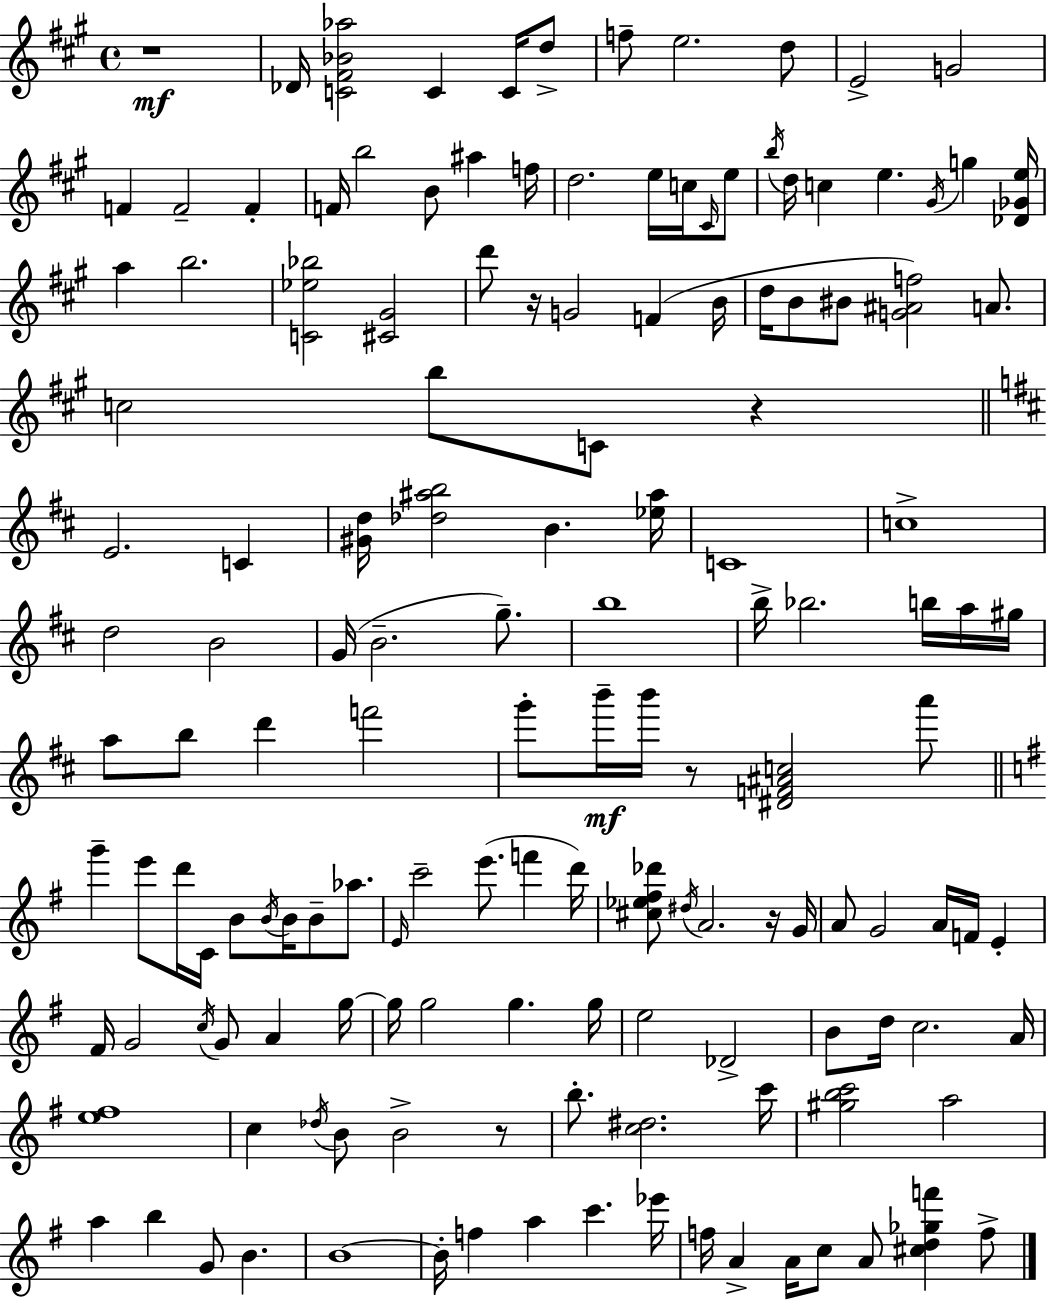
{
  \clef treble
  \time 4/4
  \defaultTimeSignature
  \key a \major
  r1\mf | des'16 <c' fis' bes' aes''>2 c'4 c'16 d''8-> | f''8-- e''2. d''8 | e'2-> g'2 | \break f'4 f'2-- f'4-. | f'16 b''2 b'8 ais''4 f''16 | d''2. e''16 c''16 \grace { cis'16 } e''8 | \acciaccatura { b''16 } d''16 c''4 e''4. \acciaccatura { gis'16 } g''4 <des' ges' e''>16 | \break a''4 b''2. | <c' ees'' bes''>2 <cis' gis'>2 | d'''8 r16 g'2 f'4( b'16 | d''16 b'8 bis'8 <g' ais' f''>2) a'8. | \break c''2 b''8 c'8 r4 | \bar "||" \break \key d \major e'2. c'4 | <gis' d''>16 <des'' ais'' b''>2 b'4. <ees'' ais''>16 | c'1 | c''1-> | \break d''2 b'2 | g'16( b'2.-- g''8.--) | b''1 | b''16-> bes''2. b''16 a''16 gis''16 | \break a''8 b''8 d'''4 f'''2 | g'''8-. b'''16--\mf b'''16 r8 <dis' f' ais' c''>2 a'''8 | \bar "||" \break \key e \minor g'''4-- e'''8 d'''16 c'16 b'8 \acciaccatura { b'16 } b'16 b'8-- aes''8. | \grace { e'16 } c'''2-- e'''8.( f'''4 d'''16) | <cis'' ees'' fis'' des'''>8 \acciaccatura { dis''16 } a'2. r16 g'16 | a'8 g'2 a'16 f'16 e'4-. | \break fis'16 g'2 \acciaccatura { c''16 } g'8 a'4 g''16~ | g''16 g''2 g''4. g''16 | e''2 des'2-> | b'8 d''16 c''2. a'16 | \break <e'' fis''>1 | c''4 \acciaccatura { des''16 } b'8 b'2-> r8 | b''8.-. <c'' dis''>2. c'''16 | <gis'' b'' c'''>2 a''2 | \break a''4 b''4 g'8 b'4. | b'1~ | b'16-. f''4 a''4 c'''4. ees'''16 | f''16 a'4-> a'16 c''8 a'8 <cis'' d'' ges'' f'''>4 f''8-> | \break \bar "|."
}